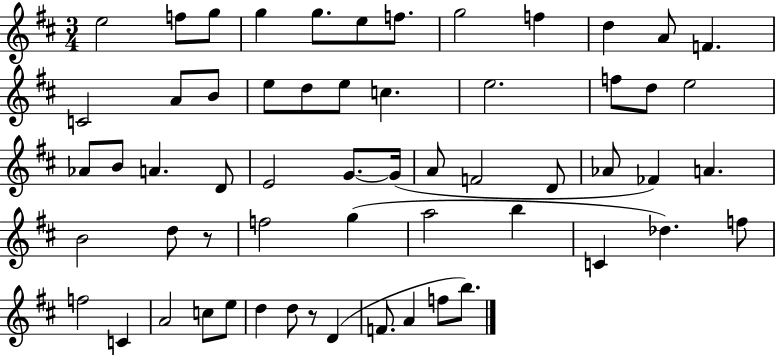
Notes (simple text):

E5/h F5/e G5/e G5/q G5/e. E5/e F5/e. G5/h F5/q D5/q A4/e F4/q. C4/h A4/e B4/e E5/e D5/e E5/e C5/q. E5/h. F5/e D5/e E5/h Ab4/e B4/e A4/q. D4/e E4/h G4/e. G4/s A4/e F4/h D4/e Ab4/e Fb4/q A4/q. B4/h D5/e R/e F5/h G5/q A5/h B5/q C4/q Db5/q. F5/e F5/h C4/q A4/h C5/e E5/e D5/q D5/e R/e D4/q F4/e. A4/q F5/e B5/e.